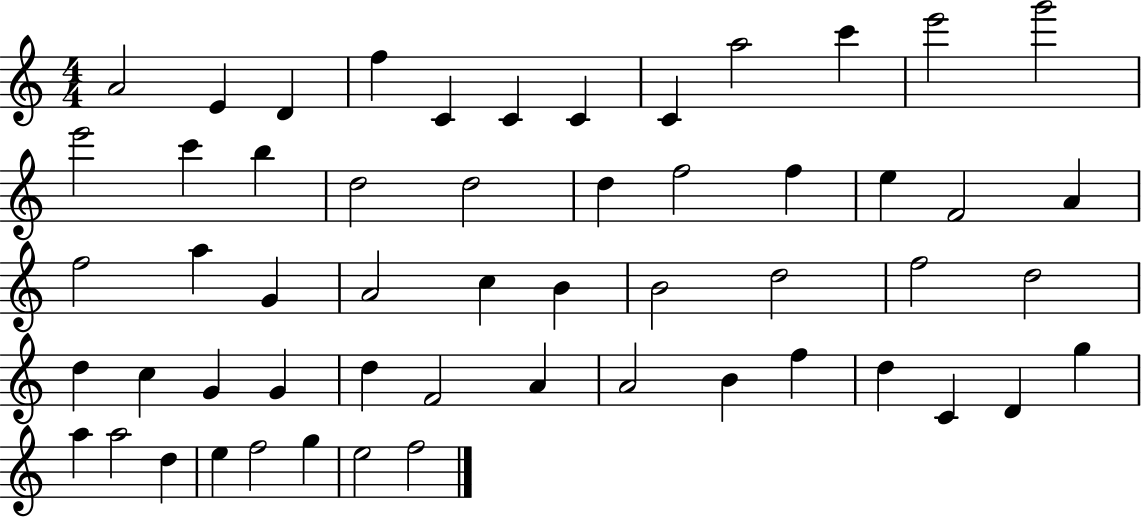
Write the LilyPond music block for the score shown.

{
  \clef treble
  \numericTimeSignature
  \time 4/4
  \key c \major
  a'2 e'4 d'4 | f''4 c'4 c'4 c'4 | c'4 a''2 c'''4 | e'''2 g'''2 | \break e'''2 c'''4 b''4 | d''2 d''2 | d''4 f''2 f''4 | e''4 f'2 a'4 | \break f''2 a''4 g'4 | a'2 c''4 b'4 | b'2 d''2 | f''2 d''2 | \break d''4 c''4 g'4 g'4 | d''4 f'2 a'4 | a'2 b'4 f''4 | d''4 c'4 d'4 g''4 | \break a''4 a''2 d''4 | e''4 f''2 g''4 | e''2 f''2 | \bar "|."
}